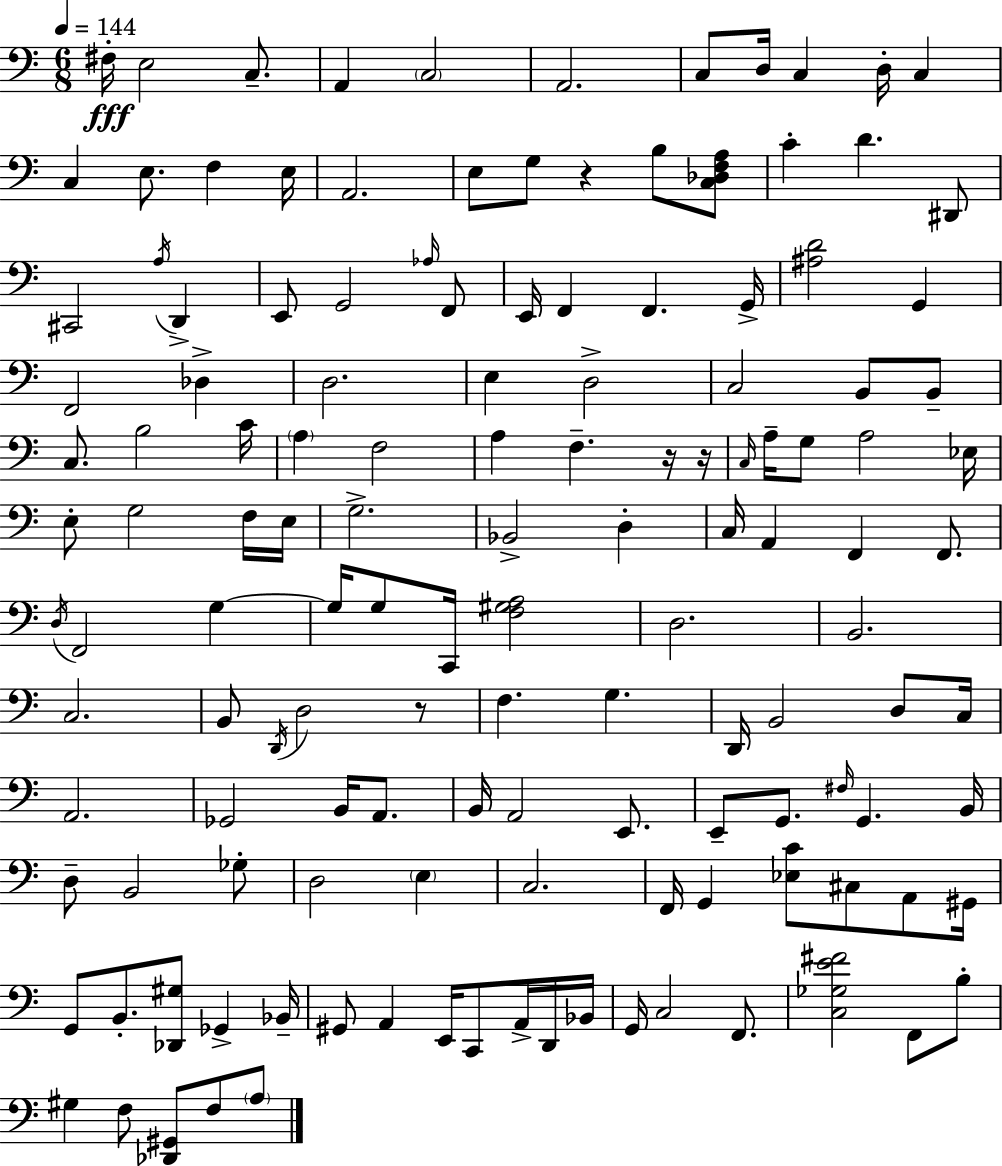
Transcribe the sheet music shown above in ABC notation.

X:1
T:
M:6/8
L:1/8
Q:1/4=144
K:C clef=bass
!fff!.^F,/2 E,4 !tenuto!C,3/2 | A,,2 C,4 | A,,6 | C, D,/2 C,2 .D,/2 C,2 |
C,2 E,3/2 F,2 E,/2 | A,,6 | E, G, z2 B, [C,_D,F,A,] | .C2 D3 ^D,, |
^C,,4 {/A,/2} !accent!D,,2 | E,, G,,4 {_A,/2} F,, | E,,/2 F,,2 F,,3 !accent!G,,/2 | [^A,D]4 G,,2 |
F,,4 !accent!_D,2 | D,6 | E,2 !accent!D,4 | C,4 B,, !tenuto!B,, |
C,3/2 B,4 C/2 | A,2 F,4 | A,2 !tenuto!F,3 z/2 z/2 | {C,/2} !tenuto!A,/2 G, A,4 _E,/2 |
.E, G,4 F,/2 E,/2 | !accent!G,6 | !accent!_B,,4 .D,2 | C,/2 A,,2 F,,2 F,,3/2 |
{/D,/2} F,,4 G,2- | G,/2 G, C,,/2 [F,^G,A,]4 | D,6 | B,,6 |
C,6 | B,, {/D,,/2} D,4 z | F,3 G,3 | D,,/2 B,,4 D, C,/2 |
A,,6 | _G,,4 B,,/2 A,,3/2 | B,,/2 A,,4 E,,3/2 | !tenuto!E,, G,,3/2 {^F,/2} G,,3 B,,/2 |
!tenuto!D, B,,4 ._G, | D,4 E,2 | C,6 | F,,/2 G,,2 [_E,C] ^C, A,, ^G,,/2 |
G,, .B,,3/2 [_D,,^G,] !accent!_G,,2 !tenuto!_B,,/2 | ^G,, A,,2 E,,/2 C,, !accent!A,,/2 D,,/2 _B,,/2 | G,,/2 C,4 F,,3/2 | [C,_G,E^F]4 =F,, .B, |
^G,2 F, [_D,,^G,,] F, A, |]